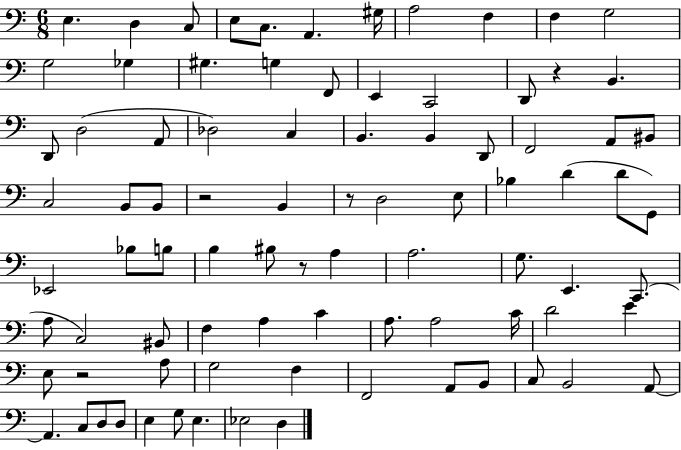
E3/q. D3/q C3/e E3/e C3/e. A2/q. G#3/s A3/h F3/q F3/q G3/h G3/h Gb3/q G#3/q. G3/q F2/e E2/q C2/h D2/e R/q B2/q. D2/e D3/h A2/e Db3/h C3/q B2/q. B2/q D2/e F2/h A2/e B#2/e C3/h B2/e B2/e R/h B2/q R/e D3/h E3/e Bb3/q D4/q D4/e G2/e Eb2/h Bb3/e B3/e B3/q B#3/e R/e A3/q A3/h. G3/e. E2/q. C2/e. A3/e C3/h B#2/e F3/q A3/q C4/q A3/e. A3/h C4/s D4/h E4/q E3/e R/h A3/e G3/h F3/q F2/h A2/e B2/e C3/e B2/h A2/e A2/q. C3/e D3/e D3/e E3/q G3/e E3/q. Eb3/h D3/q